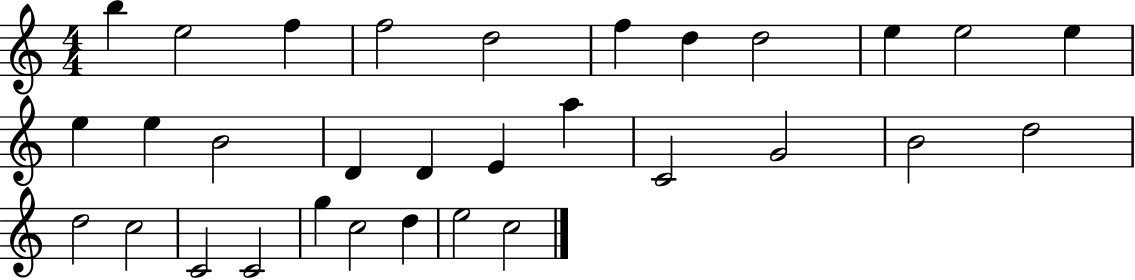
X:1
T:
M:4/4
L:1/8
K:C
b2 e4 f2 | f4 d4 | f2 d2 d4 | e2 e4 e2 |
e2 e2 B4 | D2 D2 E2 a2 | C4 G4 | B4 d4 |
d4 c4 | C4 C4 | g2 c4 d2 | e4 c4 |]